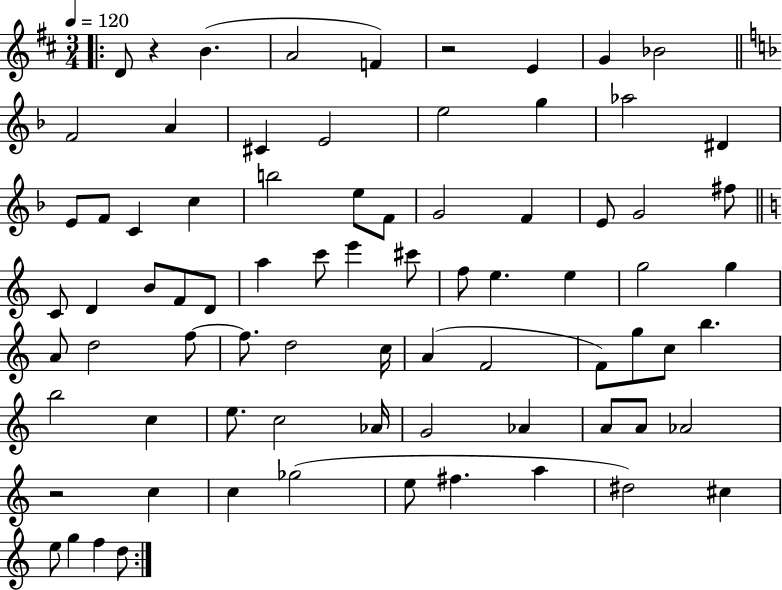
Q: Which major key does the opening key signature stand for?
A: D major